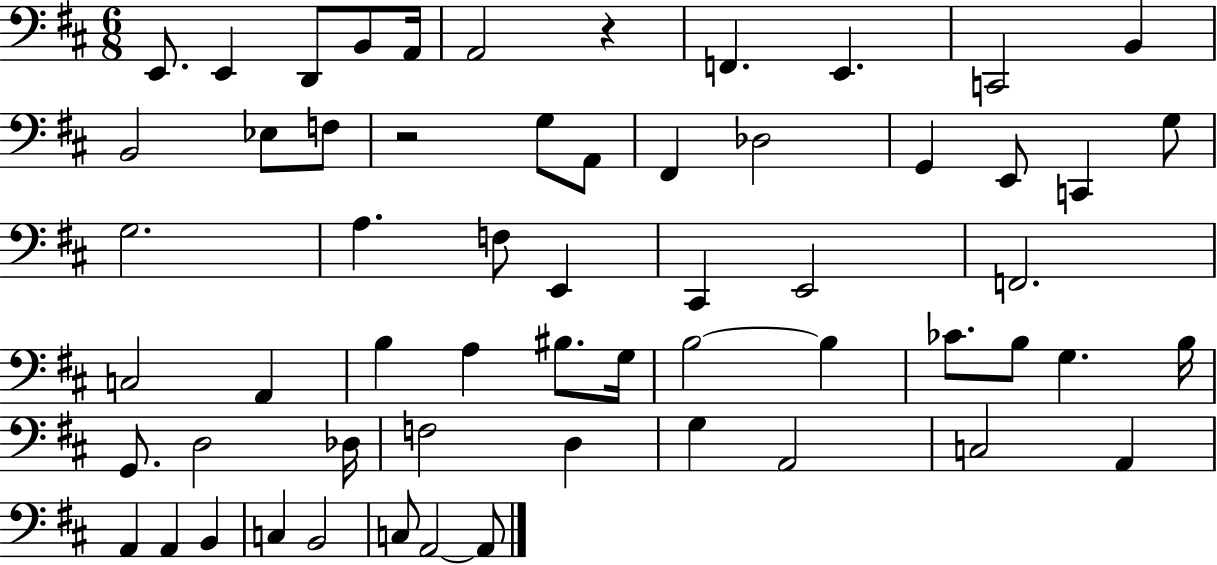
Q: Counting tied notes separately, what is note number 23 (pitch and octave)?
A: A3